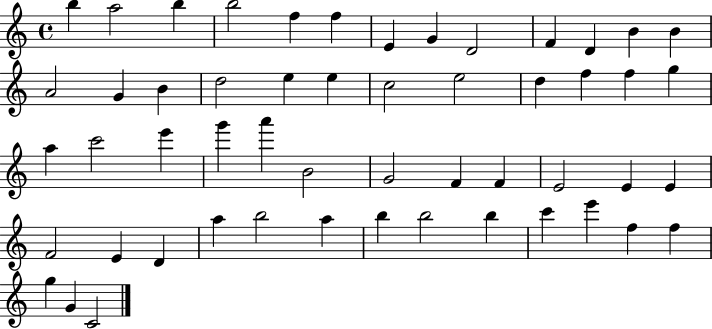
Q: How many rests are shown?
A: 0